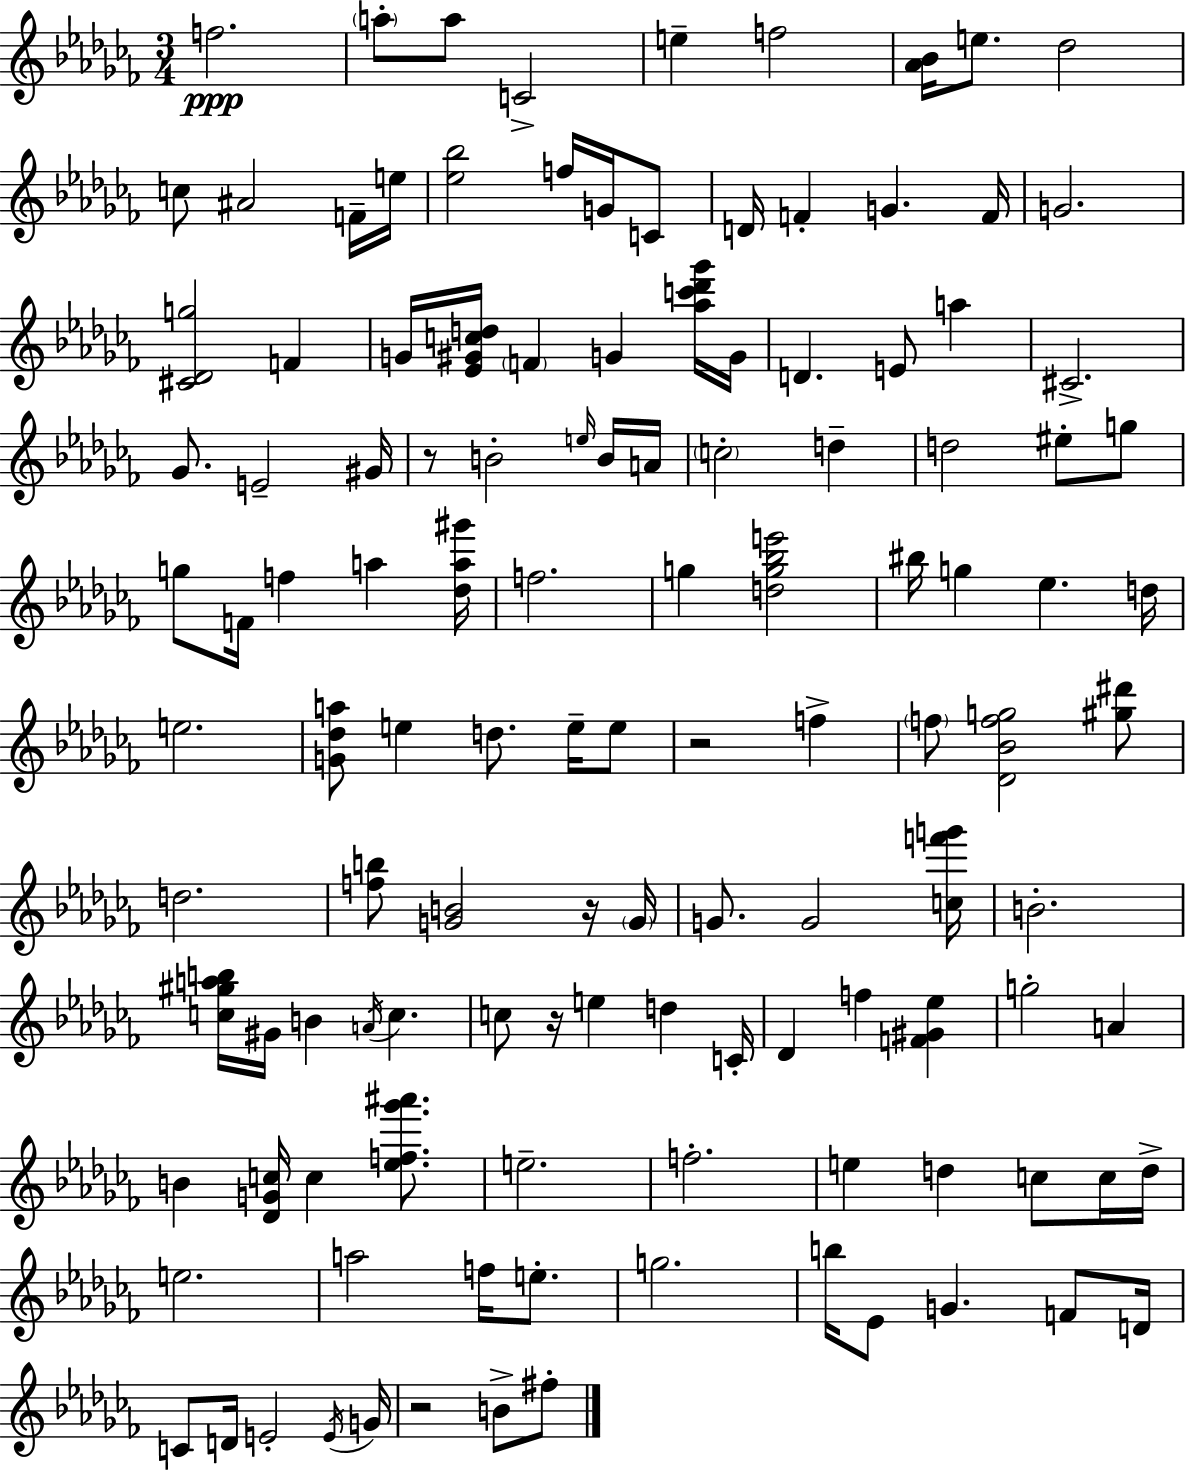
F5/h. A5/e A5/e C4/h E5/q F5/h [Ab4,Bb4]/s E5/e. Db5/h C5/e A#4/h F4/s E5/s [Eb5,Bb5]/h F5/s G4/s C4/e D4/s F4/q G4/q. F4/s G4/h. [C#4,Db4,G5]/h F4/q G4/s [Eb4,G#4,C5,D5]/s F4/q G4/q [Ab5,C6,Db6,Gb6]/s G4/s D4/q. E4/e A5/q C#4/h. Gb4/e. E4/h G#4/s R/e B4/h {E5/s} B4/s A4/s C5/h D5/q D5/h E#5/e G5/e G5/e F4/s F5/q A5/q [Db5,A5,G#6]/s F5/h. G5/q [D5,G5,Bb5,E6]/h B#5/s G5/q Eb5/q. D5/s E5/h. [G4,Db5,A5]/e E5/q D5/e. E5/s E5/e R/h F5/q F5/e [Db4,Bb4,F5,G5]/h [G#5,D#6]/e D5/h. [F5,B5]/e [G4,B4]/h R/s G4/s G4/e. G4/h [C5,F6,G6]/s B4/h. [C5,G#5,A5,B5]/s G#4/s B4/q {A4/s} C5/q. C5/e R/s E5/q D5/q C4/s Db4/q F5/q [F4,G#4,Eb5]/q G5/h A4/q B4/q [Db4,G4,C5]/s C5/q [Eb5,F5,Gb6,A#6]/e. E5/h. F5/h. E5/q D5/q C5/e C5/s D5/s E5/h. A5/h F5/s E5/e. G5/h. B5/s Eb4/e G4/q. F4/e D4/s C4/e D4/s E4/h {E4/s} G4/s R/h B4/e F#5/e